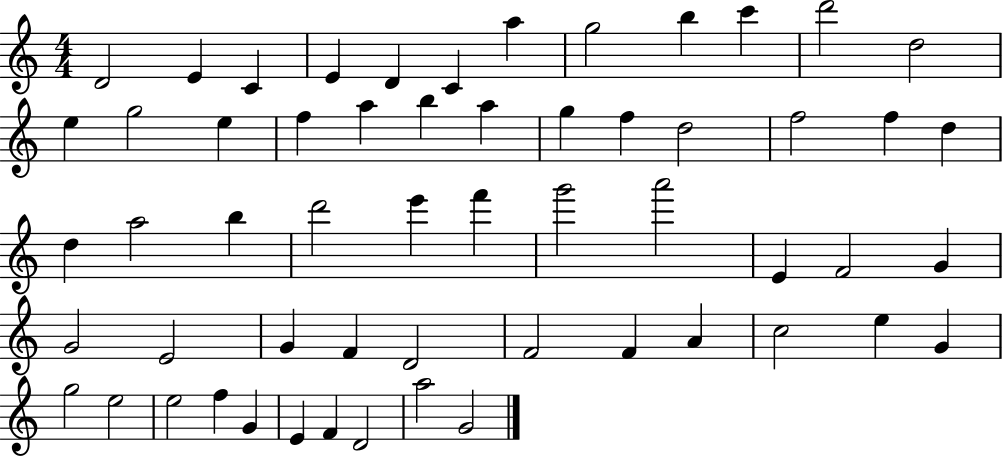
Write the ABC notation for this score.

X:1
T:
M:4/4
L:1/8
K:C
D4 E2 C2 | E2 D2 C2 a2 | g4 b2 c'2 | d'4 d4 |
e2 g4 e2 | f2 a2 b2 a2 | g2 f2 d4 | f4 f2 d2 |
d2 a4 b2 | d'4 e'2 f'2 | g'4 a'4 | E2 F4 G2 |
G4 E4 | G2 F2 D4 | F4 F2 A2 | c4 e2 G2 |
g4 e4 | e4 f2 G2 | E2 F2 D4 | a4 G4 |]